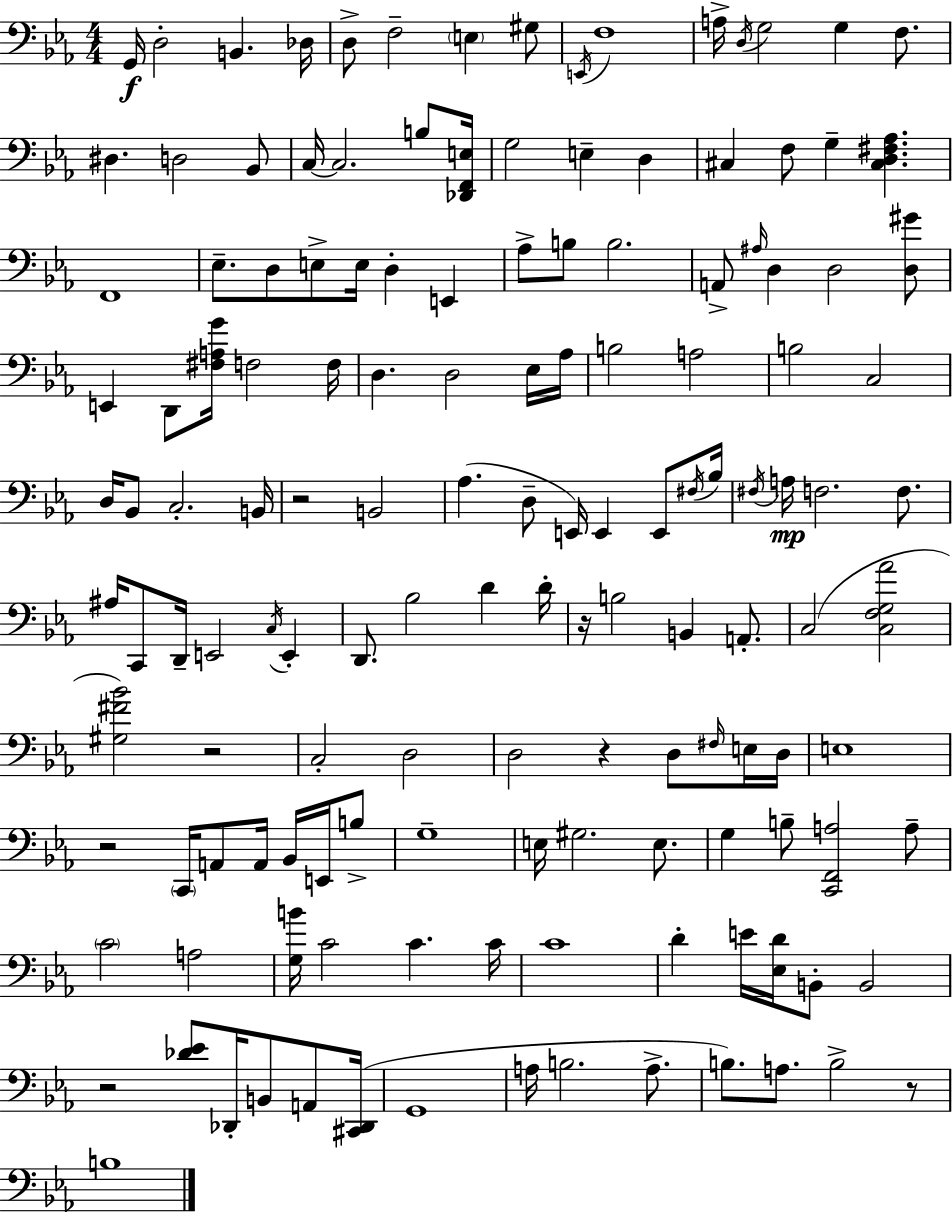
{
  \clef bass
  \numericTimeSignature
  \time 4/4
  \key c \minor
  g,16\f d2-. b,4. des16 | d8-> f2-- \parenthesize e4 gis8 | \acciaccatura { e,16 } f1 | a16-> \acciaccatura { d16 } g2 g4 f8. | \break dis4. d2 bes,8 | c16~ c2. b8 <des, f, e>16 | g2 e4-- d4 | cis4 f8 g4-- <cis d fis aes>4. | \break f,1 | ees8.-- d8 e8-> e16 d4-. e,4 | aes8-> b8 b2. | a,8-> \grace { ais16 } d4 d2 <d gis'>8 | \break e,4 d,8 <fis a g'>16 f2 f16 | d4. d2 ees16 aes16 | b2 a2 | b2 c2 | \break d16 bes,8 c2.-. b,16 | r2 b,2 | aes4.( d8-- e,16) e,4 e,8 \acciaccatura { fis16 } bes16 | \acciaccatura { fis16 } a16\mp f2. f8. | \break ais16 c,8 d,16-- e,2 \acciaccatura { c16 } e,4-. | d,8. bes2 d'4 d'16-. | r16 b2 b,4 a,8.-. | c2( <c f g aes'>2 | \break <gis fis' bes'>2) r2 | c2-. d2 | d2 r4 d8 \grace { fis16 } e16 d16 | e1 | \break r2 \parenthesize c,16 a,8 a,16 bes,16 e,16 b8-> | g1-- | e16 gis2. e8. | g4 b8-- <c, f, a>2 a8-- | \break \parenthesize c'2 a2 | <g b'>16 c'2 c'4. c'16 | c'1 | d'4-. e'16 <ees d'>16 b,8-. b,2 | \break r2 <des' ees'>8 des,16-. b,8 a,8 <cis, des,>16( | g,1 | a16 b2. a8.-> | b8.) a8. b2-> r8 | \break b1 | \bar "|."
}